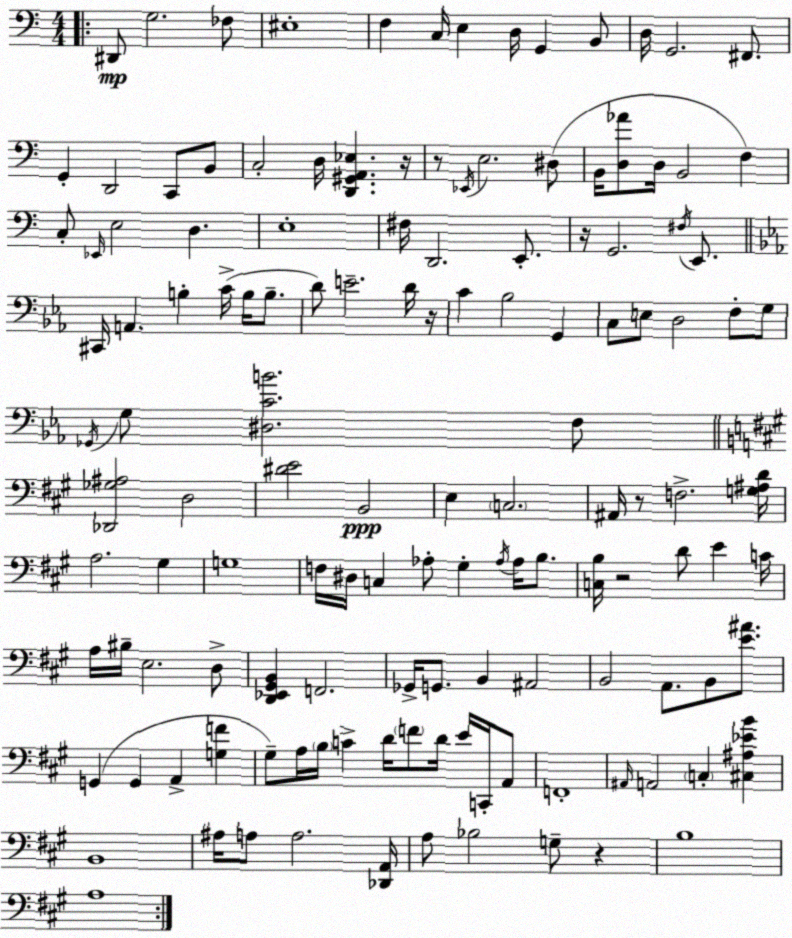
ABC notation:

X:1
T:
M:4/4
L:1/8
K:Am clef=bass
|: !mp!^D,, G,6 _F, | .^E,8 | F,2 C,/2 E,2 D,/2 G,,2 B,, | D,/2 G,,6 ^F,,3/2 |
.G,,2 D,,4 C,, B,, | .C,4 D,/2 [D,,^G,,A,,_E,]3 z/2 | z {/_E,,/2} =E,6 (^D, | B,,/2 [D,_A] D,/2 B,,4 F,2) |
.C, {_E,,/2} =E,4 D,3 | .E,8 | ^F,/2 D,,6 .E,,3/2 | z/2 G,,6 {/^F,/2} E,,3/2 ||
K:Cm clef=bass
^C,,/2 =A,,3 .=B,2 (!accent!=C/2 =B,/2 !tenuto!=B,3/2 | D) !tenuto!=E6 D/2 z/2 | C2 B,4 G,,2 | C, =E, D,4 .F, G, |
{/_G,,/2} =G, [^D,C=B]6 F, ||
K:A clef=bass
[_D,,_G,^A,]4 =D,4 | [^DE]4 !ppp!B,,4 | E,2 =C,6 | ^A,,/2 z !accent!=F,6 [=G,^A,D]/2 |
A,6 G,2 | =G,8 | =F,/2 ^D,/2 =C,2 ._A, .G,2 {/_A,/2} _A,/2 B,3/2 | [=C,B,]/2 z4 D E2 =C/2 |
A,/2 !tenuto!^B,/2 E,6 !accent!D, | [D,,_E,,G,,B,,]2 =F,,6 | !accent!_G,,/2 =G,,3/2 B,,2 ^A,,4 | B,,4 A,,3/2 B,, [E^A]3/2 |
(=G,,2 =G,,2 !accent!A,,2 [=G,=F]2 | !tenuto!G,) A,/2 B,/2 !accent!=C2 D/2 =F D/2 E/2 .=C,,/2 A,, | .=F,,8 | {^A,,/2} =A,,4 .=C,2 [^C,^A,_EB]2 |
B,,8 | ^A,/2 =A, =A,6 [_D,,=A,,]/2 | A, _B,4 !tenuto!=G, z2 | B,8 |
A,8 :|